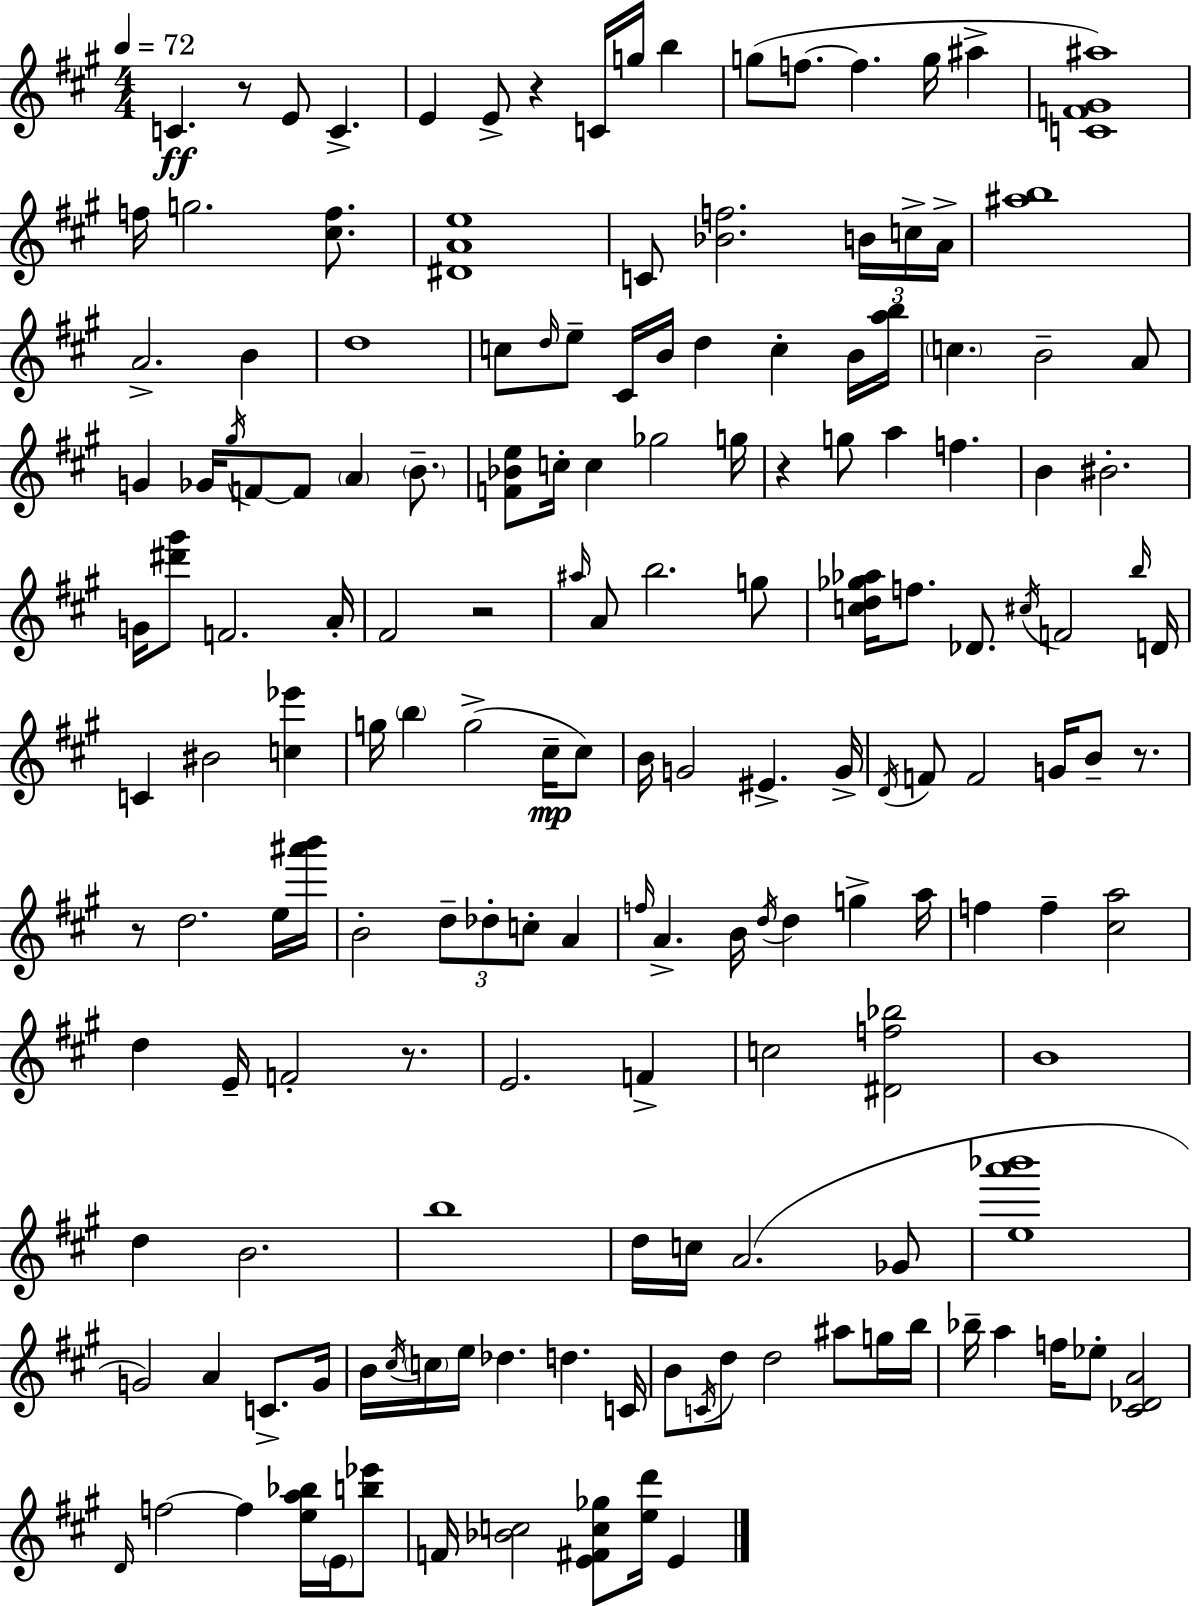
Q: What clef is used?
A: treble